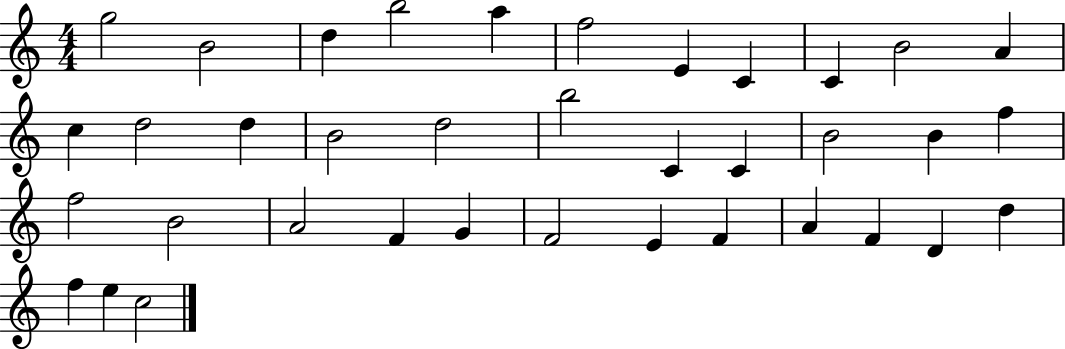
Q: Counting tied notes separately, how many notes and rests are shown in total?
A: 37